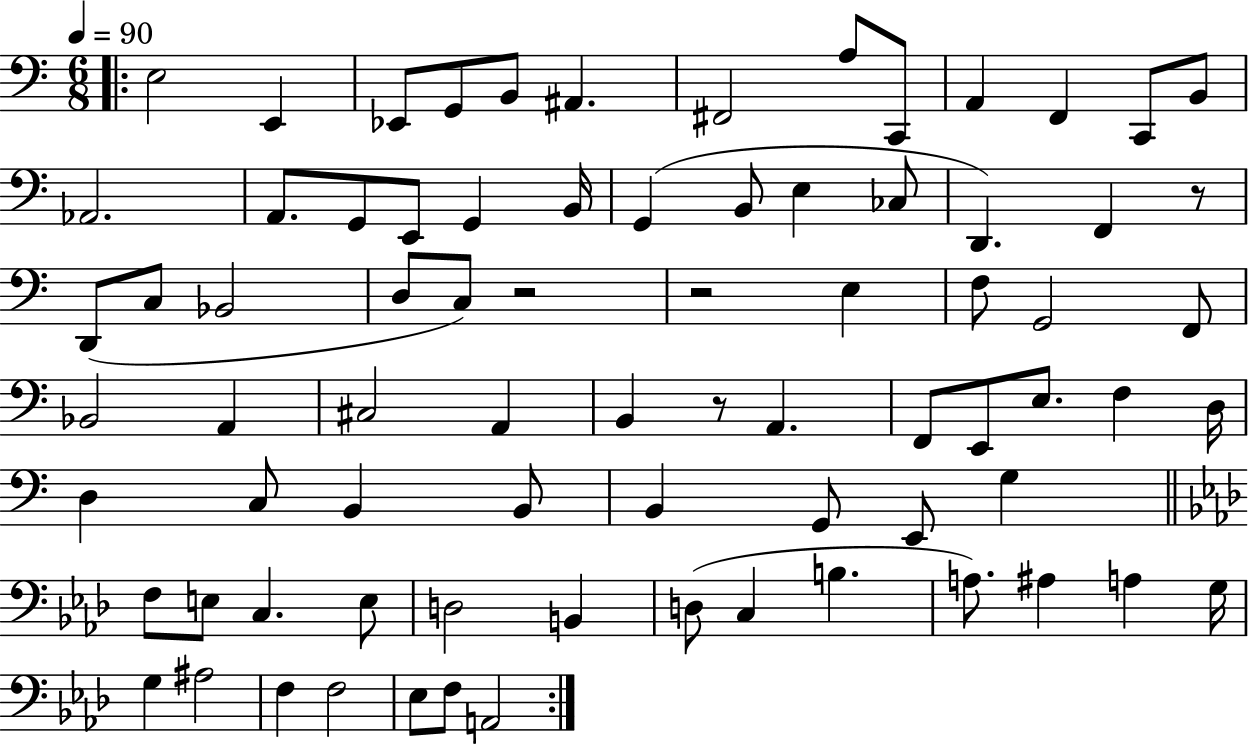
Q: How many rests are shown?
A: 4